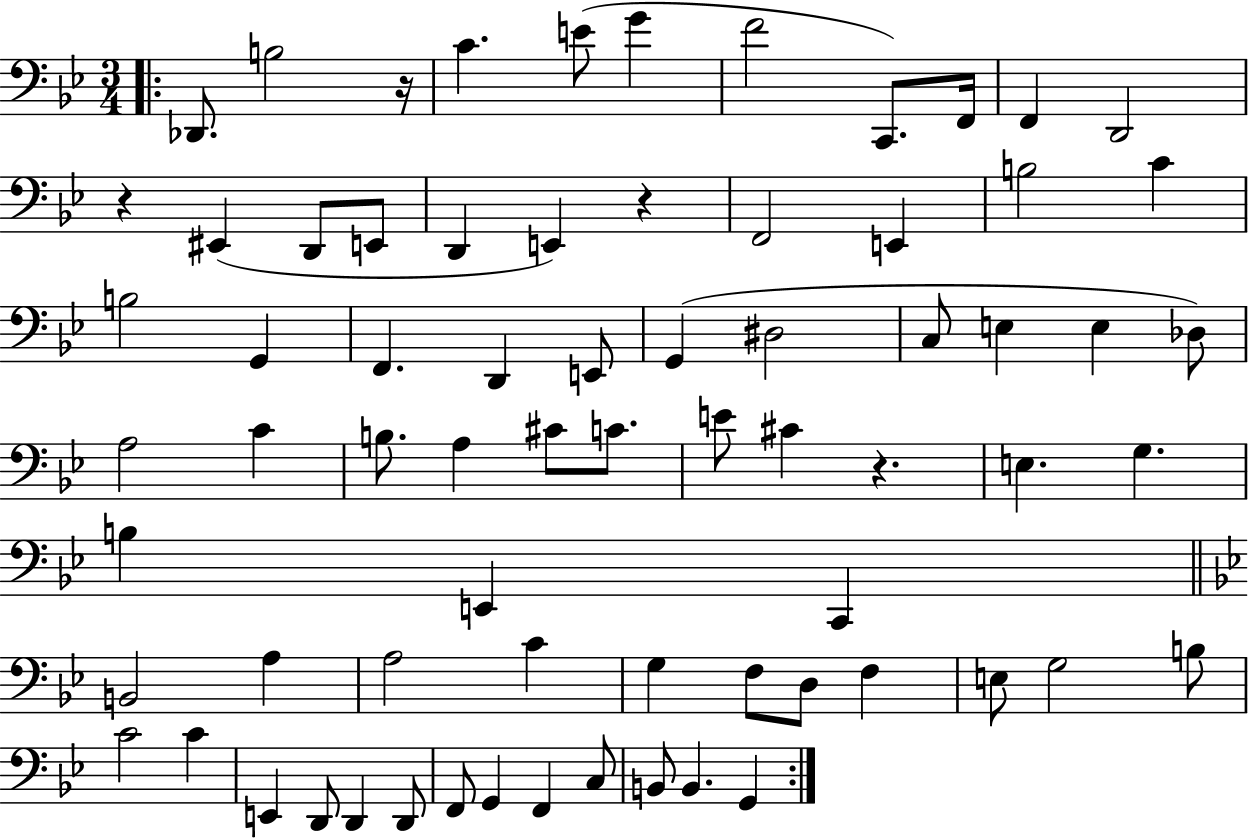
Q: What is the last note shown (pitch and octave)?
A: G2